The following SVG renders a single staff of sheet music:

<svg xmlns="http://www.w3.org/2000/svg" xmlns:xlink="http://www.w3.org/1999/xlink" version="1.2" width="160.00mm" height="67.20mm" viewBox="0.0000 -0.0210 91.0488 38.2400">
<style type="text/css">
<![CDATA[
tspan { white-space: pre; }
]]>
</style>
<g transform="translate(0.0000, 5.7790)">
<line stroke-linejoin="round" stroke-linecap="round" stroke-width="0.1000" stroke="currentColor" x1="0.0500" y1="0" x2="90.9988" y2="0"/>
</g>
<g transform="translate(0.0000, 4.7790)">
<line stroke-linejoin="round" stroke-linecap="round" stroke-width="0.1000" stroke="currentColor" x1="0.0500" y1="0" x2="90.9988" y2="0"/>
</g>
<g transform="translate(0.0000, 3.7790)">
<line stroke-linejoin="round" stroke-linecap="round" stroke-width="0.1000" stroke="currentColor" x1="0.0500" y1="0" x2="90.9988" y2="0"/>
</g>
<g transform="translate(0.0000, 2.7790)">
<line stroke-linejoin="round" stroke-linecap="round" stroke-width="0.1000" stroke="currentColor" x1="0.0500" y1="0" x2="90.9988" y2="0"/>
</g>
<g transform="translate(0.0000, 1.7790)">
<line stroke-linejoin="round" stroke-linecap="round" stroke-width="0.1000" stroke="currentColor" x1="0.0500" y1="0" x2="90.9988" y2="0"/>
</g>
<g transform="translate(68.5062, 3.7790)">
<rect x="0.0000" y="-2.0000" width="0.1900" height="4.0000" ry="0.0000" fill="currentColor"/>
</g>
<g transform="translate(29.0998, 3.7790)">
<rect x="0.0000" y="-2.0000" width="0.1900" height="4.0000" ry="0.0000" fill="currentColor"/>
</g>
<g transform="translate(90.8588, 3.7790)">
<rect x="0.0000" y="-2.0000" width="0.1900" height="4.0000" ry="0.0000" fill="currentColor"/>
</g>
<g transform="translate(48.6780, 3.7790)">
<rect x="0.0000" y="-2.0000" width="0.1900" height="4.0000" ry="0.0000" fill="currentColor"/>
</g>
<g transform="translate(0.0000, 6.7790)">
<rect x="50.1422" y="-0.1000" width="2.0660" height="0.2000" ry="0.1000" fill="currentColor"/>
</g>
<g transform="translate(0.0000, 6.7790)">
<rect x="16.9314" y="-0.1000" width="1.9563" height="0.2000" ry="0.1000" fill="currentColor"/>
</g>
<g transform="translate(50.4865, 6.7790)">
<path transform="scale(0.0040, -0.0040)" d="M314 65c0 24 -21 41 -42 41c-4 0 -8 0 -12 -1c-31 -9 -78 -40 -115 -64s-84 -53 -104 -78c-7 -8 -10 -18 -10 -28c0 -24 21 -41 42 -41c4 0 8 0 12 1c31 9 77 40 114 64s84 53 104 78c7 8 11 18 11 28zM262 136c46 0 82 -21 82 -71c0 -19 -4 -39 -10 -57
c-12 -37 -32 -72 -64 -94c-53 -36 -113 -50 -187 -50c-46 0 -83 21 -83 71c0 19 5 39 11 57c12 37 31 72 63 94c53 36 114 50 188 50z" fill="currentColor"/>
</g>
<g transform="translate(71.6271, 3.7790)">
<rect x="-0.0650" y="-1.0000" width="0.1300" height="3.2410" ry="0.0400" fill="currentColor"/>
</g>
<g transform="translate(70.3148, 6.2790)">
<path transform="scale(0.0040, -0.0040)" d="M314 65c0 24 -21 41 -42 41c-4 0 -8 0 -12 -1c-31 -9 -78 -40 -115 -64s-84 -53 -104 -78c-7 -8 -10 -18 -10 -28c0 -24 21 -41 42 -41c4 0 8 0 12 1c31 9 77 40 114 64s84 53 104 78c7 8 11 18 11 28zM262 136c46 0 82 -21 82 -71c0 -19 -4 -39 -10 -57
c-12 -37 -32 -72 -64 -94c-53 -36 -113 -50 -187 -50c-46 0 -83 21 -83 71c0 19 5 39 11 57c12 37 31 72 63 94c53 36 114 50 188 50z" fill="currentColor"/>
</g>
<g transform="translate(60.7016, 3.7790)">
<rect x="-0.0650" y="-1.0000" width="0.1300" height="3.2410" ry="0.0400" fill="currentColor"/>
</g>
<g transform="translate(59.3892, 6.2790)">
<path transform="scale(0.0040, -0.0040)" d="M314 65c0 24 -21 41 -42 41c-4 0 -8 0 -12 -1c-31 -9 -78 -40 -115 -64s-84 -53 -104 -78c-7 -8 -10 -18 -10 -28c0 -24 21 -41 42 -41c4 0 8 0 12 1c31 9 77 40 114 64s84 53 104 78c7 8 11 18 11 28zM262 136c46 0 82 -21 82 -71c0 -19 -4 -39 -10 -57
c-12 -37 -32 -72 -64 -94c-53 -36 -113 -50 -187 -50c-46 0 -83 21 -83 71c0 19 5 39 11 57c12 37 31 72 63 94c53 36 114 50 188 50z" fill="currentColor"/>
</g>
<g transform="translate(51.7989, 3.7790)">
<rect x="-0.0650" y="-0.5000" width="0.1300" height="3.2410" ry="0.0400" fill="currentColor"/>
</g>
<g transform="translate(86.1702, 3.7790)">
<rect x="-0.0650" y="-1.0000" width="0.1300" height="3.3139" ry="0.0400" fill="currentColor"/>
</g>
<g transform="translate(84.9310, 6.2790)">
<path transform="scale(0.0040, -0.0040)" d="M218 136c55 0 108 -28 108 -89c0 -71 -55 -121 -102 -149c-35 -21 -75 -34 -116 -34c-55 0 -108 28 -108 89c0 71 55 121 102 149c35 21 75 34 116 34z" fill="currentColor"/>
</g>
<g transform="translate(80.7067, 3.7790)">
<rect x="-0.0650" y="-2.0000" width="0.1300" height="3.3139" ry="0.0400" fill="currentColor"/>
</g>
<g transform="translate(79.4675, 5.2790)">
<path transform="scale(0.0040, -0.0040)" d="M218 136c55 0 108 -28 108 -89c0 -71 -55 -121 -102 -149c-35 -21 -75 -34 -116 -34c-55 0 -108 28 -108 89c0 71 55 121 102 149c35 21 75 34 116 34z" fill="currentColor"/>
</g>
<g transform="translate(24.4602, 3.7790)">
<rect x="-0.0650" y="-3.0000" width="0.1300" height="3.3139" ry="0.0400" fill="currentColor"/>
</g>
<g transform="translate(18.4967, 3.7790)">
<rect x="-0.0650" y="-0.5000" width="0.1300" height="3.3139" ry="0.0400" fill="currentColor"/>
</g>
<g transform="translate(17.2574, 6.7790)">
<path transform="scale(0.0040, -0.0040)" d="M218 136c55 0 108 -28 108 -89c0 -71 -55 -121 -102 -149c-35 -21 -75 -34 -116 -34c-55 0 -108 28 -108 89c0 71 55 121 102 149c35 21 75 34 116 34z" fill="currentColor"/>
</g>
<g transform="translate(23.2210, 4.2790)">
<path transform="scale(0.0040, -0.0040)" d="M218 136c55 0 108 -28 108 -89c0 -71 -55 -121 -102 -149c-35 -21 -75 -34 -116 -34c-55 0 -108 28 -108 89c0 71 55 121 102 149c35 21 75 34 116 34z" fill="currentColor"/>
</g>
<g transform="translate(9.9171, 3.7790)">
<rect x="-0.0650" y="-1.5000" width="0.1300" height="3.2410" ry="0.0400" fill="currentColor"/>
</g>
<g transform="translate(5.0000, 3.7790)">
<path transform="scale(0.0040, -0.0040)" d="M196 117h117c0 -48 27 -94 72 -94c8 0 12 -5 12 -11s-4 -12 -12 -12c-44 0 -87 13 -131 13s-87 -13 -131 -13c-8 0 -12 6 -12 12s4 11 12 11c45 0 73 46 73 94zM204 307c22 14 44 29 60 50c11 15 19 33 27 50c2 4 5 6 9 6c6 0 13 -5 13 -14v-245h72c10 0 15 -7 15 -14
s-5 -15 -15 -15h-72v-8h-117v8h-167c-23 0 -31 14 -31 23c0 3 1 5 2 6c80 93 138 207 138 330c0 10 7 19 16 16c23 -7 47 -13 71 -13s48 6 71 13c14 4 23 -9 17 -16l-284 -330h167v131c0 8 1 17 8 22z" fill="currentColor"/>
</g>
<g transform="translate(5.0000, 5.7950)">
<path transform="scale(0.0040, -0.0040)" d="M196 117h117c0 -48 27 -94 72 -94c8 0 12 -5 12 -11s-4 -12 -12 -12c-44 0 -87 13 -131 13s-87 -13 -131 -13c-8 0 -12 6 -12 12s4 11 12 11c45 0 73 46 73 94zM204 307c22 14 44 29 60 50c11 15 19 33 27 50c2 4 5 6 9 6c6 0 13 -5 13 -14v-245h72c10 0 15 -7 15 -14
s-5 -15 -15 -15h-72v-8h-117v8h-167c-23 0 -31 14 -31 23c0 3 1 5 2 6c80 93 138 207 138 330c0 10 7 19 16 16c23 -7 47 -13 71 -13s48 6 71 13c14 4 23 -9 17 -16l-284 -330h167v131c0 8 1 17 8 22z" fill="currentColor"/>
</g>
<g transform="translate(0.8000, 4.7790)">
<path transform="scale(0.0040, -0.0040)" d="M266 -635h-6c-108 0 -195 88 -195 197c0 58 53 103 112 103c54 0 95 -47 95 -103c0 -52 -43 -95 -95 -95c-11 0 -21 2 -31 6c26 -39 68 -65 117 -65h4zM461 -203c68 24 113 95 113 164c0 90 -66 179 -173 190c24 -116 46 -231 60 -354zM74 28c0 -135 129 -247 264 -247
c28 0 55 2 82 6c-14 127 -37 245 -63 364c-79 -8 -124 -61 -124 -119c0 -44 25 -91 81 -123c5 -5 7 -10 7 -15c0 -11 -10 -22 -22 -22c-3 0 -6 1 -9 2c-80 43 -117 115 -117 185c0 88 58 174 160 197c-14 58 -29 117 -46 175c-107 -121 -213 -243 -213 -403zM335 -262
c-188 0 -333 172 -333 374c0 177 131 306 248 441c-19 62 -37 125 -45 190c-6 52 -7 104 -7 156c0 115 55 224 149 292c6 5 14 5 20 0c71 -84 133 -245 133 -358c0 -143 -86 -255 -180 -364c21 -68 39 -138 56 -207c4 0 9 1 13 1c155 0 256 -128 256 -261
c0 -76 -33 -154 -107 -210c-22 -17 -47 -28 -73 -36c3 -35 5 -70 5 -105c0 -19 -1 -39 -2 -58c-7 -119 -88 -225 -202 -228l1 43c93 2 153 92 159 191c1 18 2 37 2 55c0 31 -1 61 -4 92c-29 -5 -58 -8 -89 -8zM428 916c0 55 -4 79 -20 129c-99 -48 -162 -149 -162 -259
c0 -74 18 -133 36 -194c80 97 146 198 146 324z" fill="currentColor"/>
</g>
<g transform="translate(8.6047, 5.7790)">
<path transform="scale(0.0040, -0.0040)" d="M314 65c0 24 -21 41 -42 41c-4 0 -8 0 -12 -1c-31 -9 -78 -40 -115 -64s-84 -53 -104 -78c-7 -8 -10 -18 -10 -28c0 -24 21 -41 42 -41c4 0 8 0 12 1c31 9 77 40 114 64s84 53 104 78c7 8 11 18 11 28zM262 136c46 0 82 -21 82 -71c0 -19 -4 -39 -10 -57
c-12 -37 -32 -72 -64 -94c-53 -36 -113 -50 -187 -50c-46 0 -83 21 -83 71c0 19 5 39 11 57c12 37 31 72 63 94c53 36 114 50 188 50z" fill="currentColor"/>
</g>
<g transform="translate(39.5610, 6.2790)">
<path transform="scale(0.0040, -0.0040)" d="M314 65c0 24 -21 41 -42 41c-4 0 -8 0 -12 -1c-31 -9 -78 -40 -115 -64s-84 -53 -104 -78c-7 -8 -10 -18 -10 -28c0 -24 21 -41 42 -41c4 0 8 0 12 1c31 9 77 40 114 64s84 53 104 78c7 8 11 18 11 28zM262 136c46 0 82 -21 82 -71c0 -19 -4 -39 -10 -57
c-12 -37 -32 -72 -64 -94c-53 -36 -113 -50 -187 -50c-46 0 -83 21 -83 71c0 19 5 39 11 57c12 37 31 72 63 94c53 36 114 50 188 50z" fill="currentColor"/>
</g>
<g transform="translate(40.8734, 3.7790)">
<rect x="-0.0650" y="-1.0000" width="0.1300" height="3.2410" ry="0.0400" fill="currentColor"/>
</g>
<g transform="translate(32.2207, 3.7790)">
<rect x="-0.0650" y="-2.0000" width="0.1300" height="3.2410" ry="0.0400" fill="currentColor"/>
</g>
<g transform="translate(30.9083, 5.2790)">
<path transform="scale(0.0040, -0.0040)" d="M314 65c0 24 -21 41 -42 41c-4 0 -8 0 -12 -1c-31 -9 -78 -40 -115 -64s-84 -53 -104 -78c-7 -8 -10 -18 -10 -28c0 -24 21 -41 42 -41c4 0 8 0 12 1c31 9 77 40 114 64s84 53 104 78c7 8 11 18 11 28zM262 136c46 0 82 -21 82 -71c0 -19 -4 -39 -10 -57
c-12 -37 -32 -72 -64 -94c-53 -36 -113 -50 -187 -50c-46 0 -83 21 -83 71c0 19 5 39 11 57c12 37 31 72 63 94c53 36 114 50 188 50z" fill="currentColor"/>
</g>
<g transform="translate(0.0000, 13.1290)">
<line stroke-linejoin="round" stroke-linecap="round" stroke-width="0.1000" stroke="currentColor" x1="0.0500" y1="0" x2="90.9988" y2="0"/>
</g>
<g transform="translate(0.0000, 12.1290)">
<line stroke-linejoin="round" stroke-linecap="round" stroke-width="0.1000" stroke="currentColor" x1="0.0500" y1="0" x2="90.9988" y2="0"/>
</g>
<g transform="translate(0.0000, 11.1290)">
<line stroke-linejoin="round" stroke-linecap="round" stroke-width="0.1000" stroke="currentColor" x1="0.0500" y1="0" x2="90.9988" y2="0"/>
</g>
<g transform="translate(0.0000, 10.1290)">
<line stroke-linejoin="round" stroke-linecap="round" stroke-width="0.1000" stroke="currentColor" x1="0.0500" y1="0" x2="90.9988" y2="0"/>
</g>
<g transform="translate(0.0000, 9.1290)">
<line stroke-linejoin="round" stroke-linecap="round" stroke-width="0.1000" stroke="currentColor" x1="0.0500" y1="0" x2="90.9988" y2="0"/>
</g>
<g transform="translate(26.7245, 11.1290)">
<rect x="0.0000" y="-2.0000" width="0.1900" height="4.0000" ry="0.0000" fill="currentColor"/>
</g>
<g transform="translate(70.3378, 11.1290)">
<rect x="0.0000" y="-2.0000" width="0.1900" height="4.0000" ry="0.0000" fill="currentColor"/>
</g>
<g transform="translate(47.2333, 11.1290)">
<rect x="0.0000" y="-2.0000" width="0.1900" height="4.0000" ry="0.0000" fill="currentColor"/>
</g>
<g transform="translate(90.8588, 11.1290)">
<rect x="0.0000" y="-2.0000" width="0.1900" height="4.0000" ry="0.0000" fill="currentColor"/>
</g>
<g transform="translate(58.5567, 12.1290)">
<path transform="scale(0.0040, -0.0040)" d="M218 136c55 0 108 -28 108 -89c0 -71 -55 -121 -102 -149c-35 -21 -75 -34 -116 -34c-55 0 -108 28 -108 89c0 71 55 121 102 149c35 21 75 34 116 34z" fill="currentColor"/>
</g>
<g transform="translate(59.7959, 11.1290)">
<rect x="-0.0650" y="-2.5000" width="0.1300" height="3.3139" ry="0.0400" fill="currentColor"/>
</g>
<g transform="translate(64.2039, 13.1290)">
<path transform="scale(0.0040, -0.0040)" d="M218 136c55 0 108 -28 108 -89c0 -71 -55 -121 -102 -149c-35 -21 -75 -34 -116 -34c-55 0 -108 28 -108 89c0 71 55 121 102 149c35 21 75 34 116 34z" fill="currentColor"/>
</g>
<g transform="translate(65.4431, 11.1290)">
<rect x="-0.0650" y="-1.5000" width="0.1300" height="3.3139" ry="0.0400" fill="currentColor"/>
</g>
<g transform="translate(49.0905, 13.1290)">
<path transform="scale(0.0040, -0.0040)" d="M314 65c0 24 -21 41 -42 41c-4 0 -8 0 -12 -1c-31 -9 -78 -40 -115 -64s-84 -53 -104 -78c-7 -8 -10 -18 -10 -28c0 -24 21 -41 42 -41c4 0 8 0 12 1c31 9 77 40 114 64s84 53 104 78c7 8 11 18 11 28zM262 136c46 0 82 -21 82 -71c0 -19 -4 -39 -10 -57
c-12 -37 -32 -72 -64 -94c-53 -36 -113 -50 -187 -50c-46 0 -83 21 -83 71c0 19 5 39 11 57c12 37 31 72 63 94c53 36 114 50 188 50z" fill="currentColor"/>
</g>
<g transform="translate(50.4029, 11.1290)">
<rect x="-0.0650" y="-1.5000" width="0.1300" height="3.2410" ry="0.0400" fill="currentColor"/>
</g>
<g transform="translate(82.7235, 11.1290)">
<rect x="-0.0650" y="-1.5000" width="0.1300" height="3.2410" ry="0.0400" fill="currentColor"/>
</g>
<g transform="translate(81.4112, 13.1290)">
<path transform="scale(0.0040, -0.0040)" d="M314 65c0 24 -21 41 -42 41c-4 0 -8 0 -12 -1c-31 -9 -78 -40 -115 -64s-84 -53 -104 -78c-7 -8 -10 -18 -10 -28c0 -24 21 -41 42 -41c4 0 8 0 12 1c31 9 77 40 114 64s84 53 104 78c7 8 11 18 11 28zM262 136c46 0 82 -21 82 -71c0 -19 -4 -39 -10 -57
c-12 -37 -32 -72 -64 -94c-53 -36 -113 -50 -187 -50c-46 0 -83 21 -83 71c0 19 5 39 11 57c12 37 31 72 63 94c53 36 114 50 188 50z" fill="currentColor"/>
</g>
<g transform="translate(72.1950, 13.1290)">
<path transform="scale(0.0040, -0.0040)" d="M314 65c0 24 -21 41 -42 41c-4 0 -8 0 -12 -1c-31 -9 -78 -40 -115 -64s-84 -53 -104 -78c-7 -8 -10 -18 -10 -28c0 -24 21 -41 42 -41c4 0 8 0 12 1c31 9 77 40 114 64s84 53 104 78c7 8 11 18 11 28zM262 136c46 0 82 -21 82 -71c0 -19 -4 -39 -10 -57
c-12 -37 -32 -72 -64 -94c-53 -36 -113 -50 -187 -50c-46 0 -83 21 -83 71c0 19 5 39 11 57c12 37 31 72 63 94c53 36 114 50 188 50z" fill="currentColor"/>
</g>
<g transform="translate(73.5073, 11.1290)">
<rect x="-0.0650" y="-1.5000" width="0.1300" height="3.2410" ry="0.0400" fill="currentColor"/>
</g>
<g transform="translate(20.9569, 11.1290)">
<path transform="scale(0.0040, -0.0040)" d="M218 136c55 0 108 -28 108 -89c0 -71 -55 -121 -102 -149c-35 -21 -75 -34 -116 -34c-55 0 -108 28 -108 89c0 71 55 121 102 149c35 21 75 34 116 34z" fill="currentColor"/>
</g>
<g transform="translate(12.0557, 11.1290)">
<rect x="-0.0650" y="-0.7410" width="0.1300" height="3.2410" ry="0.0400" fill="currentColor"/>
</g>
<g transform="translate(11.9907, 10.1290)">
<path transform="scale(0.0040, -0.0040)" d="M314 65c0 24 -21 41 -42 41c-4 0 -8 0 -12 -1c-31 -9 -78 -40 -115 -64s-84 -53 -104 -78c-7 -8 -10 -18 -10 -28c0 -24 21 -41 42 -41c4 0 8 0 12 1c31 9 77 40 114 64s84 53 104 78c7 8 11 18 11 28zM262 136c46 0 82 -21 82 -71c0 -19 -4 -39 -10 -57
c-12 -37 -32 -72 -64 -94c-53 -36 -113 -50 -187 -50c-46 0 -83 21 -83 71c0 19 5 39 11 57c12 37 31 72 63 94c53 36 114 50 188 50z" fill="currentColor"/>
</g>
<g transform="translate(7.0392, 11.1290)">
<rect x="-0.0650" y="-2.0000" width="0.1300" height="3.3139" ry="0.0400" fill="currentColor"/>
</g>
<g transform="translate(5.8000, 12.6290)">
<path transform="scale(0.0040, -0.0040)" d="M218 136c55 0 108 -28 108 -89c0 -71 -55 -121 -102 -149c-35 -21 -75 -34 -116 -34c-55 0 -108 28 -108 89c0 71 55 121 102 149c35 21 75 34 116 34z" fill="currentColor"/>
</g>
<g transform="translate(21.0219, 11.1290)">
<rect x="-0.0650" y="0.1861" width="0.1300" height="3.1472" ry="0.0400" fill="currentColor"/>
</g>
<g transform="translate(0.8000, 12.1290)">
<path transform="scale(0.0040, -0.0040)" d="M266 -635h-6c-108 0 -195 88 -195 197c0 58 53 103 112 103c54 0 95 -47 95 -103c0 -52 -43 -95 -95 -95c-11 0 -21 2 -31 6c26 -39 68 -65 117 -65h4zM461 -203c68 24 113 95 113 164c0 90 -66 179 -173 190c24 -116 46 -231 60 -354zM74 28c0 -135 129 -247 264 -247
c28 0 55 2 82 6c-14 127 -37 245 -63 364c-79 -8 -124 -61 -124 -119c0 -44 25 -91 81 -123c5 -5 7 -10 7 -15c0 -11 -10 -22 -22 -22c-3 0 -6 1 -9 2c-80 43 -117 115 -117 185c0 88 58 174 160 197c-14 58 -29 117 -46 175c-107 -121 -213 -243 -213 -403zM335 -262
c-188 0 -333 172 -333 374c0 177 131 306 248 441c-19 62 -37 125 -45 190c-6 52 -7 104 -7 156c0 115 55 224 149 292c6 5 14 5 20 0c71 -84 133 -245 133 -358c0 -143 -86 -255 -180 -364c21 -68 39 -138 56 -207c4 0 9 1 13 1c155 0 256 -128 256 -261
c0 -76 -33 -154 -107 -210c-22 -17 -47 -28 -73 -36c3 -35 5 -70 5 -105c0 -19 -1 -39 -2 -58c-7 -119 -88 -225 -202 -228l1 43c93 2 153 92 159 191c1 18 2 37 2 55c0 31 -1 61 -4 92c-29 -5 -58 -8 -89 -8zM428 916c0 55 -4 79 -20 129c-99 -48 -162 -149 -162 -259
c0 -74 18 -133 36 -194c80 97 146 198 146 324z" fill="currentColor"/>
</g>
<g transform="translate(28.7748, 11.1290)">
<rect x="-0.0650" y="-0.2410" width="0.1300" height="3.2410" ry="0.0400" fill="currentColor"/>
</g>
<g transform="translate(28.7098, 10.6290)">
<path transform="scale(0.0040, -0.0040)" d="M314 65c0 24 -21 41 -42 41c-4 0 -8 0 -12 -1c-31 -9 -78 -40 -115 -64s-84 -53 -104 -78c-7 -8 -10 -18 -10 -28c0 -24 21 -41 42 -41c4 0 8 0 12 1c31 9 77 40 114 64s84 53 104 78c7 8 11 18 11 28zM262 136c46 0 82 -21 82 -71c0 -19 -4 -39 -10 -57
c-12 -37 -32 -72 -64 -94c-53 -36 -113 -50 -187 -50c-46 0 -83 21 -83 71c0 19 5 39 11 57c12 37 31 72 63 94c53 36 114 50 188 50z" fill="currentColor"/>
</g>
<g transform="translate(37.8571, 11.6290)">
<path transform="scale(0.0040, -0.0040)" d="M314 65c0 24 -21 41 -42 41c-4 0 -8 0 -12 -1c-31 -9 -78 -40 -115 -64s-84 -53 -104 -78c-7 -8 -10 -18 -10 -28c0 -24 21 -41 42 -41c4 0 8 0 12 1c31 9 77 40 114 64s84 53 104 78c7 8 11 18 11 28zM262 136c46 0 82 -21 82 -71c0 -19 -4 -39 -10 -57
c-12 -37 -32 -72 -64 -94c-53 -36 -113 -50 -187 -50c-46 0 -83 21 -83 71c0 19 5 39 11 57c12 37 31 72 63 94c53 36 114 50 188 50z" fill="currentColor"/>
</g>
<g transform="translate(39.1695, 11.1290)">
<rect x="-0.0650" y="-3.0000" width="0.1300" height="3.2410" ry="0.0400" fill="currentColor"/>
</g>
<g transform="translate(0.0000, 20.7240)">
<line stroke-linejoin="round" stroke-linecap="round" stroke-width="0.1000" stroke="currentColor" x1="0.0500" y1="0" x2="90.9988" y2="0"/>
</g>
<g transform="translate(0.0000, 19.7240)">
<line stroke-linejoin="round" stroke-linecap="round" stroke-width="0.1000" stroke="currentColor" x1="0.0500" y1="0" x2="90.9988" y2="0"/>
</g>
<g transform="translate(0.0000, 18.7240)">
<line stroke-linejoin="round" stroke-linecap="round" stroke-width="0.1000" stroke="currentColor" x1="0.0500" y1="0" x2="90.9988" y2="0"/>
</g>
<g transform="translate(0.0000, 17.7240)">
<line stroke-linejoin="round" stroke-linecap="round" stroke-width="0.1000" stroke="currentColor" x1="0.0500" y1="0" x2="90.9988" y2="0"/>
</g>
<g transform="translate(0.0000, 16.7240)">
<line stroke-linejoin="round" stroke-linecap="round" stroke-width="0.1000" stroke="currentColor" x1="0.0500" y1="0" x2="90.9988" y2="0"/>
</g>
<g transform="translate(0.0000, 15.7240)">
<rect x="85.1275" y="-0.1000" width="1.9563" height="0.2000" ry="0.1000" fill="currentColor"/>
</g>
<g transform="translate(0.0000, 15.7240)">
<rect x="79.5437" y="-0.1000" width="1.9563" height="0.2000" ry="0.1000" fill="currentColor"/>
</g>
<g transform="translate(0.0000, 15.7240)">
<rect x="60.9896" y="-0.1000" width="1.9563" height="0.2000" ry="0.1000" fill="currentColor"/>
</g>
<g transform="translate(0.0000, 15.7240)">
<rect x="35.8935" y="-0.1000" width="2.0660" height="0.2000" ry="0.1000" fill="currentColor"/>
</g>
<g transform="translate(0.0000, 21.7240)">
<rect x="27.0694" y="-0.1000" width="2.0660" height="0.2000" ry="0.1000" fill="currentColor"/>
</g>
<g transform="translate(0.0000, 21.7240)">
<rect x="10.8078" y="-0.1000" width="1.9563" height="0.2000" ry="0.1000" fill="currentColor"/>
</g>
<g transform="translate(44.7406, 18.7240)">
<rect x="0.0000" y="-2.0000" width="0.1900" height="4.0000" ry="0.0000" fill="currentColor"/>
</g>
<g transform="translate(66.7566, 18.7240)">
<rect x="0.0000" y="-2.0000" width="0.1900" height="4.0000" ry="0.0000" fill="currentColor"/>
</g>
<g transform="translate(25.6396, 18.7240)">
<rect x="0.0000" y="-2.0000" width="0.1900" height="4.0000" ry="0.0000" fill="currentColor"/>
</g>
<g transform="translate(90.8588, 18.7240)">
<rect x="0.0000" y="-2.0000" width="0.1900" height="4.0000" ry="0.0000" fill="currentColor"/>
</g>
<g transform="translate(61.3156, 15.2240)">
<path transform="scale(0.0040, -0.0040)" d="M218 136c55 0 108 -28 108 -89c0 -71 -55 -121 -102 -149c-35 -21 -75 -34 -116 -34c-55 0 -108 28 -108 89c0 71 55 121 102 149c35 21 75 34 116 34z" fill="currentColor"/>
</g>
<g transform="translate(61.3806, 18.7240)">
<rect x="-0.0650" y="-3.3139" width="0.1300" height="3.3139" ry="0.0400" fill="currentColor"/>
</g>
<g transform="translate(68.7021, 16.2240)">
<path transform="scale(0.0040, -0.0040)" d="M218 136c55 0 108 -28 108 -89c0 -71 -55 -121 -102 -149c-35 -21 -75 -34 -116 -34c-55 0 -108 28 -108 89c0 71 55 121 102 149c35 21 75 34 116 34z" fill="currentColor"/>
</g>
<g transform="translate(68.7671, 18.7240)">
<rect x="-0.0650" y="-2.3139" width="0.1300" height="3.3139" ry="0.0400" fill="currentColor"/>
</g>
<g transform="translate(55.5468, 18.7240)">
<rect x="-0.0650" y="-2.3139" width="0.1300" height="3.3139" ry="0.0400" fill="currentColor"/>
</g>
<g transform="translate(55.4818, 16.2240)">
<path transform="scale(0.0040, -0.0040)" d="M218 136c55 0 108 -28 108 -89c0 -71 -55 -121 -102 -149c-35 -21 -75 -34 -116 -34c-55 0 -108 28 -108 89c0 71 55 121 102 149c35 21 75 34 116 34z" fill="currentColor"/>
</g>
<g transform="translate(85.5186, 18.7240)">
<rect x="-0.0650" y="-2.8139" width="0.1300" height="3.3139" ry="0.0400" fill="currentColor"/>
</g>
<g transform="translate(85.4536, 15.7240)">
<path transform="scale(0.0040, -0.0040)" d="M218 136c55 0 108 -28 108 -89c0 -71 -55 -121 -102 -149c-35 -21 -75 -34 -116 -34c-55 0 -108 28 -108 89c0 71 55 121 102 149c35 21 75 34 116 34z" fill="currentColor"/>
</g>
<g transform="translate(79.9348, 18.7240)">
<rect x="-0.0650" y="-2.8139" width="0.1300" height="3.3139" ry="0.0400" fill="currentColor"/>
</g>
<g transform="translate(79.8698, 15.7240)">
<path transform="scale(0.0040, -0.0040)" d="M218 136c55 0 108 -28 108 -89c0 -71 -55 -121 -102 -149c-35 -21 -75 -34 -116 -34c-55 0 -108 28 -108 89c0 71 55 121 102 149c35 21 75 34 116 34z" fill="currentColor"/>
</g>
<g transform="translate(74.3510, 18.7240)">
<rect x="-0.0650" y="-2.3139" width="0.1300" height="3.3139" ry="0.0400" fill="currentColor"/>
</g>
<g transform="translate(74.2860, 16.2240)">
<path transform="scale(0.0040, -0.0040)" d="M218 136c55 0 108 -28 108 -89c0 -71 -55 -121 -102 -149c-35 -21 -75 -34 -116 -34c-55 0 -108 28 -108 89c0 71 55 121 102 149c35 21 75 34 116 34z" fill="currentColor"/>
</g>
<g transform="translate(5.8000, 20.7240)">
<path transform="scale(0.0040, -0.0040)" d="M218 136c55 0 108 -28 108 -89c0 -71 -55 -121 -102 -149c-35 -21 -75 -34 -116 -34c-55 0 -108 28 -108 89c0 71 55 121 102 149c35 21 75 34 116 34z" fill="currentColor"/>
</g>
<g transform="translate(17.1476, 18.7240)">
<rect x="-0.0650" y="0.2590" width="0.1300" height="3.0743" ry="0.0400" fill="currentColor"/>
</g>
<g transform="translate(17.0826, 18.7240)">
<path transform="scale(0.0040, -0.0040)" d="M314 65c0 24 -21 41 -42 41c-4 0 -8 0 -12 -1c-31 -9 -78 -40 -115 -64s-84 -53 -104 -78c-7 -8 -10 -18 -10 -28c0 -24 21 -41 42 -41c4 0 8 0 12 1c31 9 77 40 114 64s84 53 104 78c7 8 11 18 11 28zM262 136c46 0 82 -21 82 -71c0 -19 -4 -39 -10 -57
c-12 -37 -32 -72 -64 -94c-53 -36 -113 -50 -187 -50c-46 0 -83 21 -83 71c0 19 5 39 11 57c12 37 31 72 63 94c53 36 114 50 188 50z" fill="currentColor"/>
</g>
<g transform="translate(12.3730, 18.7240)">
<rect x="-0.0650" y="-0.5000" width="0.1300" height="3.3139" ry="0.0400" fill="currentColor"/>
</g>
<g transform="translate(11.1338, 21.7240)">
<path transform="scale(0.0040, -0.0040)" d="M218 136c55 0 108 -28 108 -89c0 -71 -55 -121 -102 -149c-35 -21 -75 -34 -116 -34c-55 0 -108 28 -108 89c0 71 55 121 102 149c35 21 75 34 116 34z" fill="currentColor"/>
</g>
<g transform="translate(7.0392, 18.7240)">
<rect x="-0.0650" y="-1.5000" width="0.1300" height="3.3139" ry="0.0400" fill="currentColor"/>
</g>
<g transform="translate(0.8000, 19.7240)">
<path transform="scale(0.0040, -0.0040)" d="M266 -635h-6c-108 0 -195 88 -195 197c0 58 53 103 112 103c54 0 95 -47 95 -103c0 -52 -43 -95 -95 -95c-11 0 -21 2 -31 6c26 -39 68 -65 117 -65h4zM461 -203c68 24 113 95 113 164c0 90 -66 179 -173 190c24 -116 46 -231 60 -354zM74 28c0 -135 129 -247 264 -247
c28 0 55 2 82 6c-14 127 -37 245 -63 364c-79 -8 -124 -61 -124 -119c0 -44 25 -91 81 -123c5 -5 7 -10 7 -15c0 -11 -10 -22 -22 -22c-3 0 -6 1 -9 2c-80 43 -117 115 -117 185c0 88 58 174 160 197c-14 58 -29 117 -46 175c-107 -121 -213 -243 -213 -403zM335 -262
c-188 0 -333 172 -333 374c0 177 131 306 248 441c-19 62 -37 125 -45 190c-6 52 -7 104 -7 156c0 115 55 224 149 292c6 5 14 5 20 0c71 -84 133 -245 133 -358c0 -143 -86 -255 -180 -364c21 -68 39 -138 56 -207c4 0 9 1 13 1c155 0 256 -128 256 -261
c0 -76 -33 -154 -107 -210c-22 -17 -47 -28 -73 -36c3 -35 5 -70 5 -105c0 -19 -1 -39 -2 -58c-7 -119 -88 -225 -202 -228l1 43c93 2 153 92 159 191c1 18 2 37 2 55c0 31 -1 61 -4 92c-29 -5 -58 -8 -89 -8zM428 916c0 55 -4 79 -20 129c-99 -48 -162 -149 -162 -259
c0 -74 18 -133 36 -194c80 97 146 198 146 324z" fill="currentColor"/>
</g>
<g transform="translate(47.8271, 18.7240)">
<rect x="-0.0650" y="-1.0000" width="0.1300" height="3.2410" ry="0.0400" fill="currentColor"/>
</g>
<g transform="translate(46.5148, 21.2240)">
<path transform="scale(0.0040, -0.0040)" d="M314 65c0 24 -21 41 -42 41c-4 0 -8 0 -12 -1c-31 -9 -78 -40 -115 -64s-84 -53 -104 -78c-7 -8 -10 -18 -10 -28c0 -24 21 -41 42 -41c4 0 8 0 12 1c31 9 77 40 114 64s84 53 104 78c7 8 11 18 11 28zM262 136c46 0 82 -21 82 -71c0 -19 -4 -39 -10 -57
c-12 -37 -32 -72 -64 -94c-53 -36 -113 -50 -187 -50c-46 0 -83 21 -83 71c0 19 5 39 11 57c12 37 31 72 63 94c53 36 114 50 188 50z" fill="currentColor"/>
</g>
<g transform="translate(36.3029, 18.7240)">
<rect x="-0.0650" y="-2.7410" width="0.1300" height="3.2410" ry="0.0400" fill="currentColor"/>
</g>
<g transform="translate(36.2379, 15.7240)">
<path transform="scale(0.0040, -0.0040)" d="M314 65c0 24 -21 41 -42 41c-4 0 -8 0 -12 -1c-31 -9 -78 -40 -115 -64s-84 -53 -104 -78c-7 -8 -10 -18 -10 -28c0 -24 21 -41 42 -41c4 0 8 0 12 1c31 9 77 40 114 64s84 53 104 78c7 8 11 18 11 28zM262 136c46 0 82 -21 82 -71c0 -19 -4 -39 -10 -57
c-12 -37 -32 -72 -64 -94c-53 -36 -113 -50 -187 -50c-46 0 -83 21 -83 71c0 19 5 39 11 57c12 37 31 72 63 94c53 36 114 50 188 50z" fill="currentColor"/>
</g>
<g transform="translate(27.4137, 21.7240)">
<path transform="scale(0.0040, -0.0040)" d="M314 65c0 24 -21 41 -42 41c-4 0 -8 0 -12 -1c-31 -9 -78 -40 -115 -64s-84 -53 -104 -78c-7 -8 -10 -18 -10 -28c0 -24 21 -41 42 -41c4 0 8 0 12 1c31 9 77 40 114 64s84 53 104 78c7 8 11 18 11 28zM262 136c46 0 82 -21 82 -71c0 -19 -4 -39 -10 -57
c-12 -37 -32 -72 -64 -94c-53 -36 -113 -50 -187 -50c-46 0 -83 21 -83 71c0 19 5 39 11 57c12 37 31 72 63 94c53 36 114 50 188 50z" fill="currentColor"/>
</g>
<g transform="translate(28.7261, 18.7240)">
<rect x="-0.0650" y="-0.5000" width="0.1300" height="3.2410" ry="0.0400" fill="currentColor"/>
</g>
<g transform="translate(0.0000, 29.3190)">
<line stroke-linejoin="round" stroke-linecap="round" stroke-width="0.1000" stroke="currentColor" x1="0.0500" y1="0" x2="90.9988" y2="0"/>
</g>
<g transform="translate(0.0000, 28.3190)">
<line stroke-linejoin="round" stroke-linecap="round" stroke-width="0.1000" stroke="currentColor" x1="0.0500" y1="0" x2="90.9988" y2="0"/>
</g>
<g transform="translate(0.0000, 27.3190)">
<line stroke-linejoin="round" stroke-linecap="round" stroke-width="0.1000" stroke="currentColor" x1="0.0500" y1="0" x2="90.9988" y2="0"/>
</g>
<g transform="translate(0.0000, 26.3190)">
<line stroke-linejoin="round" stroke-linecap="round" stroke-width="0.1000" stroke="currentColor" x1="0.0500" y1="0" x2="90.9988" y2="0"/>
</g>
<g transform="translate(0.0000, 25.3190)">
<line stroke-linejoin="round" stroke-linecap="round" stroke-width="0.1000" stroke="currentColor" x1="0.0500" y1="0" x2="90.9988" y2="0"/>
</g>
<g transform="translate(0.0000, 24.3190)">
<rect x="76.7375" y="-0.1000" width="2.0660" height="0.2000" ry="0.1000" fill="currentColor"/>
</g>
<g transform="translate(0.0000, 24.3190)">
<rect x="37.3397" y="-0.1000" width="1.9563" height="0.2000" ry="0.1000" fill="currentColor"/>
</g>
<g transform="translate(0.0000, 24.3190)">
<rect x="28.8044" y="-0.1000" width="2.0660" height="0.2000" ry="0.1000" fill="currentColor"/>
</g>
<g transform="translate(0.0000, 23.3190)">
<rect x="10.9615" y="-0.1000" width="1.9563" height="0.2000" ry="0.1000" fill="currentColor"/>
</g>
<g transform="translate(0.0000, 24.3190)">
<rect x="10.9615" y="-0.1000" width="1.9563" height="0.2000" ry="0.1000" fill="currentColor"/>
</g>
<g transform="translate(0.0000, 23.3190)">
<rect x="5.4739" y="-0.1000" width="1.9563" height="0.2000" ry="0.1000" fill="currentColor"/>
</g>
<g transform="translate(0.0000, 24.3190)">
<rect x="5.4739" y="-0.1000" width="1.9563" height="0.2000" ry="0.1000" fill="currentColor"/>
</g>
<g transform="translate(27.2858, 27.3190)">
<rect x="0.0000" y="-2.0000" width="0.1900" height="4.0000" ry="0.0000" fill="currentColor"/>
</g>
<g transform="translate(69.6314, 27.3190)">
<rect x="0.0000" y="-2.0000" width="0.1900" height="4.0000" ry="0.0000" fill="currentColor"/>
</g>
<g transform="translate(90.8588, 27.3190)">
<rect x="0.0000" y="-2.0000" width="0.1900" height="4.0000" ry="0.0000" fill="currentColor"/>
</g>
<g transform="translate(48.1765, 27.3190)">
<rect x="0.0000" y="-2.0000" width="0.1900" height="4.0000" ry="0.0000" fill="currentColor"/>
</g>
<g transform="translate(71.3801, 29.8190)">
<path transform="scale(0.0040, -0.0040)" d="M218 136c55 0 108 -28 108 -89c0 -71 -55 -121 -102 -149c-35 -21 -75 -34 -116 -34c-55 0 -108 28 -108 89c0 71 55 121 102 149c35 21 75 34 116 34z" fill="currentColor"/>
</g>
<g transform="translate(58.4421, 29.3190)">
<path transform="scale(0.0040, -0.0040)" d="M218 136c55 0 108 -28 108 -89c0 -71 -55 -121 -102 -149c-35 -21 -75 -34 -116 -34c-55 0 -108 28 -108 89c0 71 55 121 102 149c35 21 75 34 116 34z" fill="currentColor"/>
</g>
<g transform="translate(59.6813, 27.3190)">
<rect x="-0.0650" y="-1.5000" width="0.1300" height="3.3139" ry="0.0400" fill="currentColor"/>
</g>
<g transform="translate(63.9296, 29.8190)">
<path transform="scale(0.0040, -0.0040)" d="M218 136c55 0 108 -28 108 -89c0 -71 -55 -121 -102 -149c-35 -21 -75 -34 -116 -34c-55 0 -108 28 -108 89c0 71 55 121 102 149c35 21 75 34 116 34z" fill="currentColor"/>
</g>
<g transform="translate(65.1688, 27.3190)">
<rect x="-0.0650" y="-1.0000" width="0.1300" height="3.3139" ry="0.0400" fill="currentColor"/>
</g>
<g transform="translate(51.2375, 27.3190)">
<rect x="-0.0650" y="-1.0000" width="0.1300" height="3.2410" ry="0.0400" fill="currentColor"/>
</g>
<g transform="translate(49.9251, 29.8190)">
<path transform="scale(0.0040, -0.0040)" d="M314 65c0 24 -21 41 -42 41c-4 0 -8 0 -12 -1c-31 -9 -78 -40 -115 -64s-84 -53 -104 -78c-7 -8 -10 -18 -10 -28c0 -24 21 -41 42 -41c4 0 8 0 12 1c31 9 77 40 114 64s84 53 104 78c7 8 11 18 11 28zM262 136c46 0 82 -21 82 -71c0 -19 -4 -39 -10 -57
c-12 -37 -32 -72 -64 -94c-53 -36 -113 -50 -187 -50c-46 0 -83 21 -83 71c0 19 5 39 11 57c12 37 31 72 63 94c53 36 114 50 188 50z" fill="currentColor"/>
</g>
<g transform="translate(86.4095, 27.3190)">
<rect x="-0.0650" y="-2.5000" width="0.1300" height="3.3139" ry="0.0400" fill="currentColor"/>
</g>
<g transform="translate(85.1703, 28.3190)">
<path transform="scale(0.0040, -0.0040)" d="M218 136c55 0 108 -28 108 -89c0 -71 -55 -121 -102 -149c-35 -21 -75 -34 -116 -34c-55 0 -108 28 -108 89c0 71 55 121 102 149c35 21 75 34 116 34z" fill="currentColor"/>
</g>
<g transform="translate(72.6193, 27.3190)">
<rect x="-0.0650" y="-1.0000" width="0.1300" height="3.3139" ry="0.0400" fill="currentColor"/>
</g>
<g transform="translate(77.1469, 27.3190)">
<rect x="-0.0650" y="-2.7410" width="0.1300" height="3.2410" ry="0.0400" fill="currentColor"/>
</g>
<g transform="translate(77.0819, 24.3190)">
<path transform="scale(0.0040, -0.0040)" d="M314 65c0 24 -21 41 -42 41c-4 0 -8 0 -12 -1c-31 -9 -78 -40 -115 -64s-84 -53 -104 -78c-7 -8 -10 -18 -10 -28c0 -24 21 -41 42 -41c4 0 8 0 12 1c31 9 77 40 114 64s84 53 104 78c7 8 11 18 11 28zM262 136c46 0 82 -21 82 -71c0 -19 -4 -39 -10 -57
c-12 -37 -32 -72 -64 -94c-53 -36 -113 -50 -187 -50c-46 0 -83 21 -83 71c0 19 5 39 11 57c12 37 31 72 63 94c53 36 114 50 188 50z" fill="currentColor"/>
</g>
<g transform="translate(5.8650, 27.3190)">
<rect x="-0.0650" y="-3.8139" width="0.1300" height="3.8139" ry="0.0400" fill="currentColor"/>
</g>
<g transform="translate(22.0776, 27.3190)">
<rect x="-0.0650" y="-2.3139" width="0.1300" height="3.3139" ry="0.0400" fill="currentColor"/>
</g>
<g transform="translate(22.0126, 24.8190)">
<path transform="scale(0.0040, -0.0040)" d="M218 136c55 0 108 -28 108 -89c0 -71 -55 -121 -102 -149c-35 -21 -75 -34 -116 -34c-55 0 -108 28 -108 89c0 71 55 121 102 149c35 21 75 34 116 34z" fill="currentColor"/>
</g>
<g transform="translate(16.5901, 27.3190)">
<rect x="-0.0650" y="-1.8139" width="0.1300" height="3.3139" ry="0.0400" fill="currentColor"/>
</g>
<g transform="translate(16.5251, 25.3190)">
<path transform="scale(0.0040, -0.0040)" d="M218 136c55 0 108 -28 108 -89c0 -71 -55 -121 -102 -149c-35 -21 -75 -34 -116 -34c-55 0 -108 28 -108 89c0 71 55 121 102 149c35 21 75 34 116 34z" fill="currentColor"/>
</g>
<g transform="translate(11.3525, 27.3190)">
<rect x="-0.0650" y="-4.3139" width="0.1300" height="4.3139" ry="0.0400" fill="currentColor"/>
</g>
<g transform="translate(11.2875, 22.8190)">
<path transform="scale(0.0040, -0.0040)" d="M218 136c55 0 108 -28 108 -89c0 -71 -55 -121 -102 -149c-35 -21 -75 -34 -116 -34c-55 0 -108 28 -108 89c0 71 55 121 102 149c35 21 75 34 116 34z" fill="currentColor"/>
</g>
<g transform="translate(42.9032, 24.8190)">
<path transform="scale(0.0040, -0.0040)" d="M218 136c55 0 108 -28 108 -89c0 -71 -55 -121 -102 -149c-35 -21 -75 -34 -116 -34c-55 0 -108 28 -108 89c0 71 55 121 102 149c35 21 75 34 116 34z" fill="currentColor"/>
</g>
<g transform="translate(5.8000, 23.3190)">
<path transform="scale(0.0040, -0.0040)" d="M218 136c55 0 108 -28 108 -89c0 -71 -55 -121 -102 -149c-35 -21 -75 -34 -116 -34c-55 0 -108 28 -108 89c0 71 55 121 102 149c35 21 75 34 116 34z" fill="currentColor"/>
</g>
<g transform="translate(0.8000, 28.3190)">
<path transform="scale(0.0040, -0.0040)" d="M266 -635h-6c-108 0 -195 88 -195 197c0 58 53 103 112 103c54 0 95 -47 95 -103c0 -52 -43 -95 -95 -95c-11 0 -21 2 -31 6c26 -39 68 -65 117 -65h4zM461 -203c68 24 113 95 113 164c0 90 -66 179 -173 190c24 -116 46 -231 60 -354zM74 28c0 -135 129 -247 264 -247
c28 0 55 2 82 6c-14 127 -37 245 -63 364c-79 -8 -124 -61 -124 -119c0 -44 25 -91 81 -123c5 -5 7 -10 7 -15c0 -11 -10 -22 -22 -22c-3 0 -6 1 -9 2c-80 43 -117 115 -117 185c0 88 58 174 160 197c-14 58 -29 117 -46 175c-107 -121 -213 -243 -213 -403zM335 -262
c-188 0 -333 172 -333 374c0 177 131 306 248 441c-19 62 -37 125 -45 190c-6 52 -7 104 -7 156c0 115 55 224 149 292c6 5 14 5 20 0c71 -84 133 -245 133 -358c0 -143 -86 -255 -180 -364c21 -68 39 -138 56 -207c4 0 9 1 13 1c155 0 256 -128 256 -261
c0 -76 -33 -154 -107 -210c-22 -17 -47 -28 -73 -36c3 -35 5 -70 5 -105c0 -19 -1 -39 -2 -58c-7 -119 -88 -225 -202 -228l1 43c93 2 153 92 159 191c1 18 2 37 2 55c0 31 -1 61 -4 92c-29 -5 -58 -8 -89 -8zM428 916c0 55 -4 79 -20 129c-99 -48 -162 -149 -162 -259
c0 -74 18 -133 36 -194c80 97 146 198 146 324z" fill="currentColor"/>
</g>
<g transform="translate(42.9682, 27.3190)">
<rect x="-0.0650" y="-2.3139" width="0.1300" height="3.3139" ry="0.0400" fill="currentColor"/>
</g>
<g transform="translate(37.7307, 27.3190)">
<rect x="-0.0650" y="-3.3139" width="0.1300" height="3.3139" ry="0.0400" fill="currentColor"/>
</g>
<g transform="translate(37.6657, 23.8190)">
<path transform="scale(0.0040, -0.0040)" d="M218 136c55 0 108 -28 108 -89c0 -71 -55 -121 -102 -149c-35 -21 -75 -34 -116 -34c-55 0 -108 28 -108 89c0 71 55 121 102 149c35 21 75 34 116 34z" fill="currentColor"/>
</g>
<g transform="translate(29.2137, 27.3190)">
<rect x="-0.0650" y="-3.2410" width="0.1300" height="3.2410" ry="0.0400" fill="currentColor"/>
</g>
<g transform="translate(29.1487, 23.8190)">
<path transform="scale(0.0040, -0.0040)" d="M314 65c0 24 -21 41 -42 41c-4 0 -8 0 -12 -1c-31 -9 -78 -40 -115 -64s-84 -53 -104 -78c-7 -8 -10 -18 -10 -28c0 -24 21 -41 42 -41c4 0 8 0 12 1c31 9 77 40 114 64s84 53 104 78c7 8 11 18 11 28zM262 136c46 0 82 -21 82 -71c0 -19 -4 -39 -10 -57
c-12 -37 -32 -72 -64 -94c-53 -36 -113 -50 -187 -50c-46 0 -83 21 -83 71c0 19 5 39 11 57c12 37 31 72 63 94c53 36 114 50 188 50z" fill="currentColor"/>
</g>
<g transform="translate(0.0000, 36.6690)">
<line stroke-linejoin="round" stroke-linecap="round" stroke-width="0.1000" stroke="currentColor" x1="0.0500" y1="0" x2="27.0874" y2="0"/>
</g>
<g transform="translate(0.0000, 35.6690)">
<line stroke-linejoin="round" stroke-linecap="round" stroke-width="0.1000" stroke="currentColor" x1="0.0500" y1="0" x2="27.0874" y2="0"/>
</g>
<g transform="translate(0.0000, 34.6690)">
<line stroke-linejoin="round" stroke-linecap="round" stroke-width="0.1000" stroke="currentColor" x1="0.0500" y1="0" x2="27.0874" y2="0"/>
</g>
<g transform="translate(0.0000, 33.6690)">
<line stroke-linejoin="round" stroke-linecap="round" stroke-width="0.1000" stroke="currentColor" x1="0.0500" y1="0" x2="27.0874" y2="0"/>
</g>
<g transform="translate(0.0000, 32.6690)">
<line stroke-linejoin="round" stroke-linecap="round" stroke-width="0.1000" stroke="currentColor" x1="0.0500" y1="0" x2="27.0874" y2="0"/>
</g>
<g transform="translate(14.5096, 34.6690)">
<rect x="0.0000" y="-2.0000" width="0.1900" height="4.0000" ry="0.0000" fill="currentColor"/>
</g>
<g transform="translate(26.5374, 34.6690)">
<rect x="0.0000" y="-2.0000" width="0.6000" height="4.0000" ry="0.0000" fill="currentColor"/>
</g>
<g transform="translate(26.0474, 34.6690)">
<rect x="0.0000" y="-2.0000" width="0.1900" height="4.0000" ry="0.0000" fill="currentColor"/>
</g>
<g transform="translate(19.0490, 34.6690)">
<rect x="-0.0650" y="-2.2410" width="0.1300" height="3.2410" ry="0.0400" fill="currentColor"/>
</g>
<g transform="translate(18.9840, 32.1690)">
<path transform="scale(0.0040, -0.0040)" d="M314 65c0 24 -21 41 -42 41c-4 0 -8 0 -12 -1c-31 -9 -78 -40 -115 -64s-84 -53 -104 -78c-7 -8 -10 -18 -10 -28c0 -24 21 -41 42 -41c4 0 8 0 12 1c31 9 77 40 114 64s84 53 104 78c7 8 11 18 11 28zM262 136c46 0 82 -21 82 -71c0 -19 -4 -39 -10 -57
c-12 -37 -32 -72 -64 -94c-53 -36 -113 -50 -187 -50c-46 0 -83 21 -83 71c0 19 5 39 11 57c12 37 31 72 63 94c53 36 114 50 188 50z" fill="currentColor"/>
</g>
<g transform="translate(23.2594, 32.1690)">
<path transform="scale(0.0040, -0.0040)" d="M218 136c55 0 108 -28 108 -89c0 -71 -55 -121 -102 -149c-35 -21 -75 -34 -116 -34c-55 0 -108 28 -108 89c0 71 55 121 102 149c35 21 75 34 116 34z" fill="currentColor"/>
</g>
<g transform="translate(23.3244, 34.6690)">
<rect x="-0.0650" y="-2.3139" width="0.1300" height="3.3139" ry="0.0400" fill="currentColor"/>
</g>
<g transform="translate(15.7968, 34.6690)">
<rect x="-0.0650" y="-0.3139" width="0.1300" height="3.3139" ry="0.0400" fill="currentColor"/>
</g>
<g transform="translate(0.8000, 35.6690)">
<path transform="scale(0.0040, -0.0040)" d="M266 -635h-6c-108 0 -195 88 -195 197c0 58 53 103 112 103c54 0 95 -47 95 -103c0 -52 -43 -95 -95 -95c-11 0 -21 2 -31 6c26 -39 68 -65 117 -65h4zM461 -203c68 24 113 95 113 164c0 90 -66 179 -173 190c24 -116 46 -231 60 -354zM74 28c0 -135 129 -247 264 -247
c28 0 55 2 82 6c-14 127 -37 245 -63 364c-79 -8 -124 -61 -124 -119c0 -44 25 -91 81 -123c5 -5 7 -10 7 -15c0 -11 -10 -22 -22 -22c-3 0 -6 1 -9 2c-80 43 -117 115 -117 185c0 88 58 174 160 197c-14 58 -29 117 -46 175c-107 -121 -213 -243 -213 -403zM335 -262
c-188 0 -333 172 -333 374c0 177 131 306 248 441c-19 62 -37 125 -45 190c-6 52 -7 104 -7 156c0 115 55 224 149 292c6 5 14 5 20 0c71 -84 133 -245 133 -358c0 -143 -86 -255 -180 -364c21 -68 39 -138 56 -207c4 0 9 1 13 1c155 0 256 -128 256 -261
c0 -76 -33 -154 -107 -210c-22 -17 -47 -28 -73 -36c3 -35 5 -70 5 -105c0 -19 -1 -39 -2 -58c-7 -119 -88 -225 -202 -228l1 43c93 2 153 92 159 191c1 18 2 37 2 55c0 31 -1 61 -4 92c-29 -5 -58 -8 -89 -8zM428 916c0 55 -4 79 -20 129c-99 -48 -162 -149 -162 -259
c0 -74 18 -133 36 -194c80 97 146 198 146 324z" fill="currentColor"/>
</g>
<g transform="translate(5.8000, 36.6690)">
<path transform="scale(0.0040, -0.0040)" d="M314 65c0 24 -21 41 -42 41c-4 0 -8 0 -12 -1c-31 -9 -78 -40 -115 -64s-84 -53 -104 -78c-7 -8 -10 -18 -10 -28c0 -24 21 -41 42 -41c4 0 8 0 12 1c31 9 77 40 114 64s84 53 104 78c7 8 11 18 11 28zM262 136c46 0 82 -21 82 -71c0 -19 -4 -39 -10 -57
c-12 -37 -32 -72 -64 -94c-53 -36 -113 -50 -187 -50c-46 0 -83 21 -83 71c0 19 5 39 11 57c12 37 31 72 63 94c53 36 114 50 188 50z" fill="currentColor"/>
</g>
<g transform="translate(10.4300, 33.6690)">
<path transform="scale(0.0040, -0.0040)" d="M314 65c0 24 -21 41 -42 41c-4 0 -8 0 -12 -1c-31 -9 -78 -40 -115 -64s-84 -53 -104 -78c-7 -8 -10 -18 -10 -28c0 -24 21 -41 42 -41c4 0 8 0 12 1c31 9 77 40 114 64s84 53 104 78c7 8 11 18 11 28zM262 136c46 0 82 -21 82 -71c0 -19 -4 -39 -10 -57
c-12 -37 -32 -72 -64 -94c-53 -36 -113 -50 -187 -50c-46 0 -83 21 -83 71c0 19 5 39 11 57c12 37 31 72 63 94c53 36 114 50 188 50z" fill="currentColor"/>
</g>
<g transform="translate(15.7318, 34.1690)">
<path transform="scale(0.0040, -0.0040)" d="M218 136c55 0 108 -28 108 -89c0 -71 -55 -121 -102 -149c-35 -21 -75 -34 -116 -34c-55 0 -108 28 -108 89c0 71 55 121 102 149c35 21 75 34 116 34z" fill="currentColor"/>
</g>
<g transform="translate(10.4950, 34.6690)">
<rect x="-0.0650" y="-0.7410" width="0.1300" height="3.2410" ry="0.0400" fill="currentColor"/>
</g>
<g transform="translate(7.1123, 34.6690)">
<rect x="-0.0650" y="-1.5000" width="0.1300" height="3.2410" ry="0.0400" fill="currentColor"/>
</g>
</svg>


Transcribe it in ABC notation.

X:1
T:
M:4/4
L:1/8
K:C
E4 C2 A2 | F4 D4 | C4 D4 | D4 F2 D2 |
F2 d4 B2 | c4 A4 | E4 G2 E2 | E4 E4 |
E2 C2 B4 | C4 a4 | D4 g2 b2 | g2 g2 a2 a2 |
c'2 d'2 f2 g2 | b4 b2 g2 | D4 E2 D2 | D2 a4 G2 |
E4 d4 | c2 g4 g2 |]